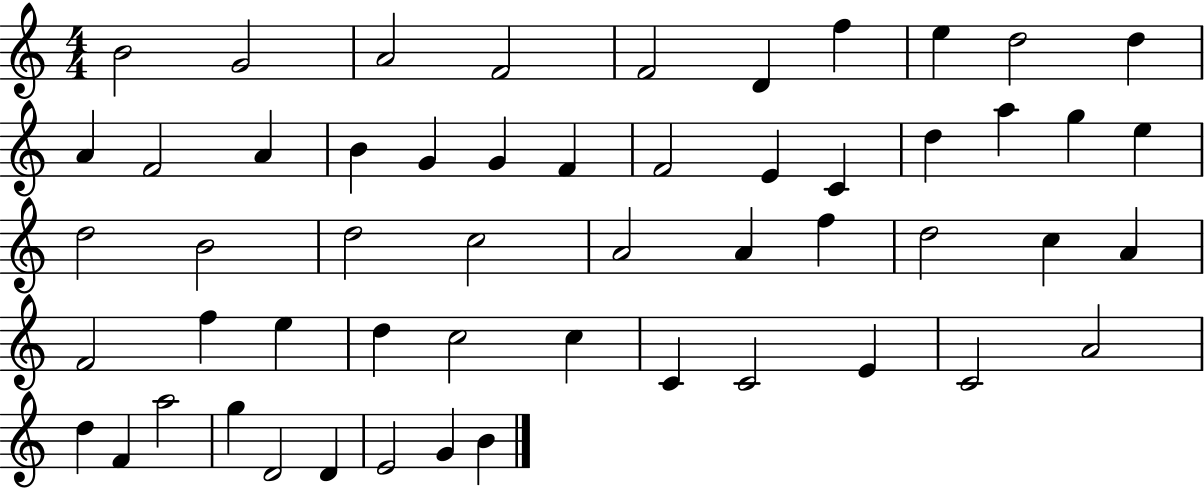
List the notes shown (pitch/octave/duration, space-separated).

B4/h G4/h A4/h F4/h F4/h D4/q F5/q E5/q D5/h D5/q A4/q F4/h A4/q B4/q G4/q G4/q F4/q F4/h E4/q C4/q D5/q A5/q G5/q E5/q D5/h B4/h D5/h C5/h A4/h A4/q F5/q D5/h C5/q A4/q F4/h F5/q E5/q D5/q C5/h C5/q C4/q C4/h E4/q C4/h A4/h D5/q F4/q A5/h G5/q D4/h D4/q E4/h G4/q B4/q